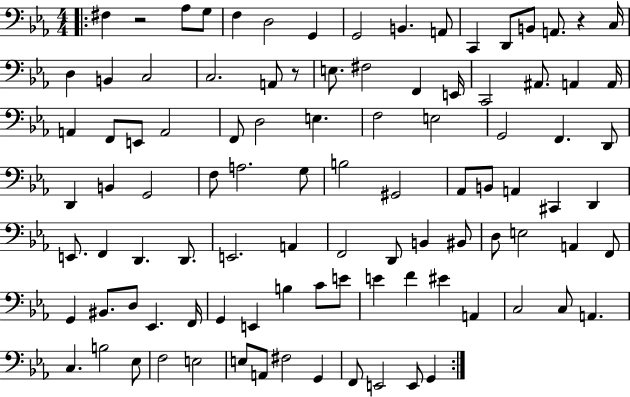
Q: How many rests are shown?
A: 3